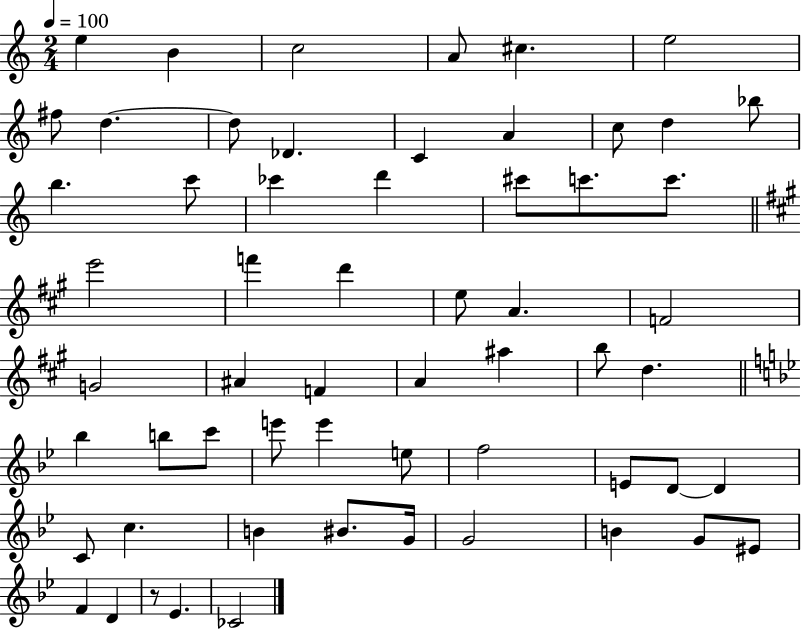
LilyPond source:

{
  \clef treble
  \numericTimeSignature
  \time 2/4
  \key c \major
  \tempo 4 = 100
  e''4 b'4 | c''2 | a'8 cis''4. | e''2 | \break fis''8 d''4.~ | d''8 des'4. | c'4 a'4 | c''8 d''4 bes''8 | \break b''4. c'''8 | ces'''4 d'''4 | cis'''8 c'''8. c'''8. | \bar "||" \break \key a \major e'''2 | f'''4 d'''4 | e''8 a'4. | f'2 | \break g'2 | ais'4 f'4 | a'4 ais''4 | b''8 d''4. | \break \bar "||" \break \key bes \major bes''4 b''8 c'''8 | e'''8 e'''4 e''8 | f''2 | e'8 d'8~ d'4 | \break c'8 c''4. | b'4 bis'8. g'16 | g'2 | b'4 g'8 eis'8 | \break f'4 d'4 | r8 ees'4. | ces'2 | \bar "|."
}